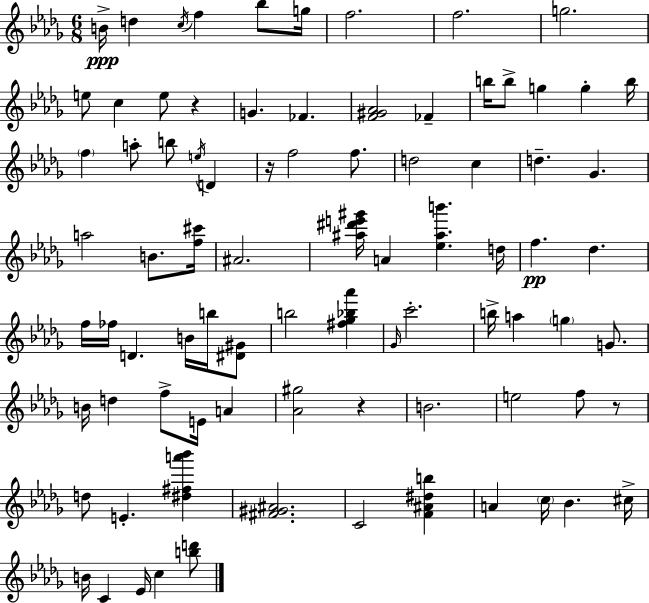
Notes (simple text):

B4/s D5/q {C5/s} F5/q Bb5/e G5/s F5/h. F5/h. G5/h. E5/e C5/q E5/e R/q G4/q. Fb4/q. [F4,G#4,Ab4]/h Fb4/q B5/s B5/e G5/q G5/q B5/s F5/q A5/e B5/e {E5/s} D4/q R/s F5/h F5/e. D5/h C5/q D5/q. Gb4/q. A5/h B4/e. [F5,C#6]/s A#4/h. [A#5,D#6,E6,G#6]/s A4/q [Eb5,A#5,B6]/q. D5/s F5/q. Db5/q. F5/s Fb5/s D4/q. B4/s B5/s [D#4,G#4]/e B5/h [F#5,Gb5,Bb5,Ab6]/q {Gb4/s} C6/h. B5/s A5/q G5/q G4/e. B4/s D5/q F5/e E4/s A4/q [Ab4,G#5]/h R/q B4/h. E5/h F5/e R/e D5/e E4/q. [D#5,F#5,A6,Bb6]/q [F#4,G#4,A#4]/h. C4/h [F4,A#4,D#5,B5]/q A4/q C5/s Bb4/q. C#5/s B4/s C4/q Eb4/s C5/q [B5,D6]/e